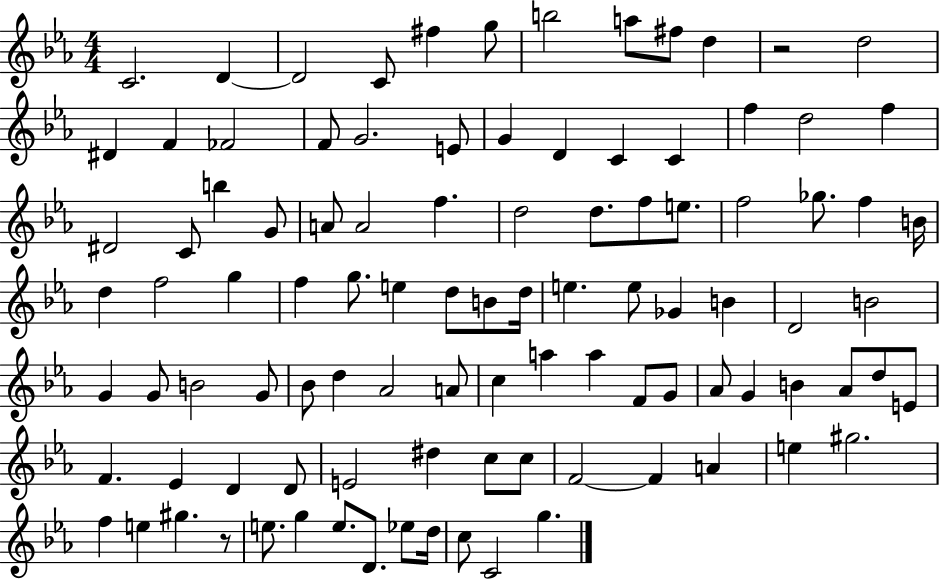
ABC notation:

X:1
T:
M:4/4
L:1/8
K:Eb
C6 D2- | D4 C ^f2 g | =b4 =a ^f d2 | z4 d4 |
^D2 F2 _F4 | F G6 =E | G2 D2 C2 C2 | f2 d4 f2 |
^D4 C =b2 G | =A =A4 f3 | d4 d3/2 f =e3/2 | f4 _g3/2 f2 =B/2 |
d2 f4 g2 | f2 g3/2 =e2 d =B d/2 | =e3 =e _G2 =B2 | D4 =B4 |
G2 G =B4 G | B d2 A4 =A | c2 =a2 =a2 F G | A G2 =B2 A d =E |
F3 E2 D2 D | =E4 ^d2 c c | F4- F2 =A2 | =e2 ^g6 |
f2 =e2 ^g3 z | =e3/2 g2 =e3/2 D3/2 _e d/2 | c C4 g3 |]